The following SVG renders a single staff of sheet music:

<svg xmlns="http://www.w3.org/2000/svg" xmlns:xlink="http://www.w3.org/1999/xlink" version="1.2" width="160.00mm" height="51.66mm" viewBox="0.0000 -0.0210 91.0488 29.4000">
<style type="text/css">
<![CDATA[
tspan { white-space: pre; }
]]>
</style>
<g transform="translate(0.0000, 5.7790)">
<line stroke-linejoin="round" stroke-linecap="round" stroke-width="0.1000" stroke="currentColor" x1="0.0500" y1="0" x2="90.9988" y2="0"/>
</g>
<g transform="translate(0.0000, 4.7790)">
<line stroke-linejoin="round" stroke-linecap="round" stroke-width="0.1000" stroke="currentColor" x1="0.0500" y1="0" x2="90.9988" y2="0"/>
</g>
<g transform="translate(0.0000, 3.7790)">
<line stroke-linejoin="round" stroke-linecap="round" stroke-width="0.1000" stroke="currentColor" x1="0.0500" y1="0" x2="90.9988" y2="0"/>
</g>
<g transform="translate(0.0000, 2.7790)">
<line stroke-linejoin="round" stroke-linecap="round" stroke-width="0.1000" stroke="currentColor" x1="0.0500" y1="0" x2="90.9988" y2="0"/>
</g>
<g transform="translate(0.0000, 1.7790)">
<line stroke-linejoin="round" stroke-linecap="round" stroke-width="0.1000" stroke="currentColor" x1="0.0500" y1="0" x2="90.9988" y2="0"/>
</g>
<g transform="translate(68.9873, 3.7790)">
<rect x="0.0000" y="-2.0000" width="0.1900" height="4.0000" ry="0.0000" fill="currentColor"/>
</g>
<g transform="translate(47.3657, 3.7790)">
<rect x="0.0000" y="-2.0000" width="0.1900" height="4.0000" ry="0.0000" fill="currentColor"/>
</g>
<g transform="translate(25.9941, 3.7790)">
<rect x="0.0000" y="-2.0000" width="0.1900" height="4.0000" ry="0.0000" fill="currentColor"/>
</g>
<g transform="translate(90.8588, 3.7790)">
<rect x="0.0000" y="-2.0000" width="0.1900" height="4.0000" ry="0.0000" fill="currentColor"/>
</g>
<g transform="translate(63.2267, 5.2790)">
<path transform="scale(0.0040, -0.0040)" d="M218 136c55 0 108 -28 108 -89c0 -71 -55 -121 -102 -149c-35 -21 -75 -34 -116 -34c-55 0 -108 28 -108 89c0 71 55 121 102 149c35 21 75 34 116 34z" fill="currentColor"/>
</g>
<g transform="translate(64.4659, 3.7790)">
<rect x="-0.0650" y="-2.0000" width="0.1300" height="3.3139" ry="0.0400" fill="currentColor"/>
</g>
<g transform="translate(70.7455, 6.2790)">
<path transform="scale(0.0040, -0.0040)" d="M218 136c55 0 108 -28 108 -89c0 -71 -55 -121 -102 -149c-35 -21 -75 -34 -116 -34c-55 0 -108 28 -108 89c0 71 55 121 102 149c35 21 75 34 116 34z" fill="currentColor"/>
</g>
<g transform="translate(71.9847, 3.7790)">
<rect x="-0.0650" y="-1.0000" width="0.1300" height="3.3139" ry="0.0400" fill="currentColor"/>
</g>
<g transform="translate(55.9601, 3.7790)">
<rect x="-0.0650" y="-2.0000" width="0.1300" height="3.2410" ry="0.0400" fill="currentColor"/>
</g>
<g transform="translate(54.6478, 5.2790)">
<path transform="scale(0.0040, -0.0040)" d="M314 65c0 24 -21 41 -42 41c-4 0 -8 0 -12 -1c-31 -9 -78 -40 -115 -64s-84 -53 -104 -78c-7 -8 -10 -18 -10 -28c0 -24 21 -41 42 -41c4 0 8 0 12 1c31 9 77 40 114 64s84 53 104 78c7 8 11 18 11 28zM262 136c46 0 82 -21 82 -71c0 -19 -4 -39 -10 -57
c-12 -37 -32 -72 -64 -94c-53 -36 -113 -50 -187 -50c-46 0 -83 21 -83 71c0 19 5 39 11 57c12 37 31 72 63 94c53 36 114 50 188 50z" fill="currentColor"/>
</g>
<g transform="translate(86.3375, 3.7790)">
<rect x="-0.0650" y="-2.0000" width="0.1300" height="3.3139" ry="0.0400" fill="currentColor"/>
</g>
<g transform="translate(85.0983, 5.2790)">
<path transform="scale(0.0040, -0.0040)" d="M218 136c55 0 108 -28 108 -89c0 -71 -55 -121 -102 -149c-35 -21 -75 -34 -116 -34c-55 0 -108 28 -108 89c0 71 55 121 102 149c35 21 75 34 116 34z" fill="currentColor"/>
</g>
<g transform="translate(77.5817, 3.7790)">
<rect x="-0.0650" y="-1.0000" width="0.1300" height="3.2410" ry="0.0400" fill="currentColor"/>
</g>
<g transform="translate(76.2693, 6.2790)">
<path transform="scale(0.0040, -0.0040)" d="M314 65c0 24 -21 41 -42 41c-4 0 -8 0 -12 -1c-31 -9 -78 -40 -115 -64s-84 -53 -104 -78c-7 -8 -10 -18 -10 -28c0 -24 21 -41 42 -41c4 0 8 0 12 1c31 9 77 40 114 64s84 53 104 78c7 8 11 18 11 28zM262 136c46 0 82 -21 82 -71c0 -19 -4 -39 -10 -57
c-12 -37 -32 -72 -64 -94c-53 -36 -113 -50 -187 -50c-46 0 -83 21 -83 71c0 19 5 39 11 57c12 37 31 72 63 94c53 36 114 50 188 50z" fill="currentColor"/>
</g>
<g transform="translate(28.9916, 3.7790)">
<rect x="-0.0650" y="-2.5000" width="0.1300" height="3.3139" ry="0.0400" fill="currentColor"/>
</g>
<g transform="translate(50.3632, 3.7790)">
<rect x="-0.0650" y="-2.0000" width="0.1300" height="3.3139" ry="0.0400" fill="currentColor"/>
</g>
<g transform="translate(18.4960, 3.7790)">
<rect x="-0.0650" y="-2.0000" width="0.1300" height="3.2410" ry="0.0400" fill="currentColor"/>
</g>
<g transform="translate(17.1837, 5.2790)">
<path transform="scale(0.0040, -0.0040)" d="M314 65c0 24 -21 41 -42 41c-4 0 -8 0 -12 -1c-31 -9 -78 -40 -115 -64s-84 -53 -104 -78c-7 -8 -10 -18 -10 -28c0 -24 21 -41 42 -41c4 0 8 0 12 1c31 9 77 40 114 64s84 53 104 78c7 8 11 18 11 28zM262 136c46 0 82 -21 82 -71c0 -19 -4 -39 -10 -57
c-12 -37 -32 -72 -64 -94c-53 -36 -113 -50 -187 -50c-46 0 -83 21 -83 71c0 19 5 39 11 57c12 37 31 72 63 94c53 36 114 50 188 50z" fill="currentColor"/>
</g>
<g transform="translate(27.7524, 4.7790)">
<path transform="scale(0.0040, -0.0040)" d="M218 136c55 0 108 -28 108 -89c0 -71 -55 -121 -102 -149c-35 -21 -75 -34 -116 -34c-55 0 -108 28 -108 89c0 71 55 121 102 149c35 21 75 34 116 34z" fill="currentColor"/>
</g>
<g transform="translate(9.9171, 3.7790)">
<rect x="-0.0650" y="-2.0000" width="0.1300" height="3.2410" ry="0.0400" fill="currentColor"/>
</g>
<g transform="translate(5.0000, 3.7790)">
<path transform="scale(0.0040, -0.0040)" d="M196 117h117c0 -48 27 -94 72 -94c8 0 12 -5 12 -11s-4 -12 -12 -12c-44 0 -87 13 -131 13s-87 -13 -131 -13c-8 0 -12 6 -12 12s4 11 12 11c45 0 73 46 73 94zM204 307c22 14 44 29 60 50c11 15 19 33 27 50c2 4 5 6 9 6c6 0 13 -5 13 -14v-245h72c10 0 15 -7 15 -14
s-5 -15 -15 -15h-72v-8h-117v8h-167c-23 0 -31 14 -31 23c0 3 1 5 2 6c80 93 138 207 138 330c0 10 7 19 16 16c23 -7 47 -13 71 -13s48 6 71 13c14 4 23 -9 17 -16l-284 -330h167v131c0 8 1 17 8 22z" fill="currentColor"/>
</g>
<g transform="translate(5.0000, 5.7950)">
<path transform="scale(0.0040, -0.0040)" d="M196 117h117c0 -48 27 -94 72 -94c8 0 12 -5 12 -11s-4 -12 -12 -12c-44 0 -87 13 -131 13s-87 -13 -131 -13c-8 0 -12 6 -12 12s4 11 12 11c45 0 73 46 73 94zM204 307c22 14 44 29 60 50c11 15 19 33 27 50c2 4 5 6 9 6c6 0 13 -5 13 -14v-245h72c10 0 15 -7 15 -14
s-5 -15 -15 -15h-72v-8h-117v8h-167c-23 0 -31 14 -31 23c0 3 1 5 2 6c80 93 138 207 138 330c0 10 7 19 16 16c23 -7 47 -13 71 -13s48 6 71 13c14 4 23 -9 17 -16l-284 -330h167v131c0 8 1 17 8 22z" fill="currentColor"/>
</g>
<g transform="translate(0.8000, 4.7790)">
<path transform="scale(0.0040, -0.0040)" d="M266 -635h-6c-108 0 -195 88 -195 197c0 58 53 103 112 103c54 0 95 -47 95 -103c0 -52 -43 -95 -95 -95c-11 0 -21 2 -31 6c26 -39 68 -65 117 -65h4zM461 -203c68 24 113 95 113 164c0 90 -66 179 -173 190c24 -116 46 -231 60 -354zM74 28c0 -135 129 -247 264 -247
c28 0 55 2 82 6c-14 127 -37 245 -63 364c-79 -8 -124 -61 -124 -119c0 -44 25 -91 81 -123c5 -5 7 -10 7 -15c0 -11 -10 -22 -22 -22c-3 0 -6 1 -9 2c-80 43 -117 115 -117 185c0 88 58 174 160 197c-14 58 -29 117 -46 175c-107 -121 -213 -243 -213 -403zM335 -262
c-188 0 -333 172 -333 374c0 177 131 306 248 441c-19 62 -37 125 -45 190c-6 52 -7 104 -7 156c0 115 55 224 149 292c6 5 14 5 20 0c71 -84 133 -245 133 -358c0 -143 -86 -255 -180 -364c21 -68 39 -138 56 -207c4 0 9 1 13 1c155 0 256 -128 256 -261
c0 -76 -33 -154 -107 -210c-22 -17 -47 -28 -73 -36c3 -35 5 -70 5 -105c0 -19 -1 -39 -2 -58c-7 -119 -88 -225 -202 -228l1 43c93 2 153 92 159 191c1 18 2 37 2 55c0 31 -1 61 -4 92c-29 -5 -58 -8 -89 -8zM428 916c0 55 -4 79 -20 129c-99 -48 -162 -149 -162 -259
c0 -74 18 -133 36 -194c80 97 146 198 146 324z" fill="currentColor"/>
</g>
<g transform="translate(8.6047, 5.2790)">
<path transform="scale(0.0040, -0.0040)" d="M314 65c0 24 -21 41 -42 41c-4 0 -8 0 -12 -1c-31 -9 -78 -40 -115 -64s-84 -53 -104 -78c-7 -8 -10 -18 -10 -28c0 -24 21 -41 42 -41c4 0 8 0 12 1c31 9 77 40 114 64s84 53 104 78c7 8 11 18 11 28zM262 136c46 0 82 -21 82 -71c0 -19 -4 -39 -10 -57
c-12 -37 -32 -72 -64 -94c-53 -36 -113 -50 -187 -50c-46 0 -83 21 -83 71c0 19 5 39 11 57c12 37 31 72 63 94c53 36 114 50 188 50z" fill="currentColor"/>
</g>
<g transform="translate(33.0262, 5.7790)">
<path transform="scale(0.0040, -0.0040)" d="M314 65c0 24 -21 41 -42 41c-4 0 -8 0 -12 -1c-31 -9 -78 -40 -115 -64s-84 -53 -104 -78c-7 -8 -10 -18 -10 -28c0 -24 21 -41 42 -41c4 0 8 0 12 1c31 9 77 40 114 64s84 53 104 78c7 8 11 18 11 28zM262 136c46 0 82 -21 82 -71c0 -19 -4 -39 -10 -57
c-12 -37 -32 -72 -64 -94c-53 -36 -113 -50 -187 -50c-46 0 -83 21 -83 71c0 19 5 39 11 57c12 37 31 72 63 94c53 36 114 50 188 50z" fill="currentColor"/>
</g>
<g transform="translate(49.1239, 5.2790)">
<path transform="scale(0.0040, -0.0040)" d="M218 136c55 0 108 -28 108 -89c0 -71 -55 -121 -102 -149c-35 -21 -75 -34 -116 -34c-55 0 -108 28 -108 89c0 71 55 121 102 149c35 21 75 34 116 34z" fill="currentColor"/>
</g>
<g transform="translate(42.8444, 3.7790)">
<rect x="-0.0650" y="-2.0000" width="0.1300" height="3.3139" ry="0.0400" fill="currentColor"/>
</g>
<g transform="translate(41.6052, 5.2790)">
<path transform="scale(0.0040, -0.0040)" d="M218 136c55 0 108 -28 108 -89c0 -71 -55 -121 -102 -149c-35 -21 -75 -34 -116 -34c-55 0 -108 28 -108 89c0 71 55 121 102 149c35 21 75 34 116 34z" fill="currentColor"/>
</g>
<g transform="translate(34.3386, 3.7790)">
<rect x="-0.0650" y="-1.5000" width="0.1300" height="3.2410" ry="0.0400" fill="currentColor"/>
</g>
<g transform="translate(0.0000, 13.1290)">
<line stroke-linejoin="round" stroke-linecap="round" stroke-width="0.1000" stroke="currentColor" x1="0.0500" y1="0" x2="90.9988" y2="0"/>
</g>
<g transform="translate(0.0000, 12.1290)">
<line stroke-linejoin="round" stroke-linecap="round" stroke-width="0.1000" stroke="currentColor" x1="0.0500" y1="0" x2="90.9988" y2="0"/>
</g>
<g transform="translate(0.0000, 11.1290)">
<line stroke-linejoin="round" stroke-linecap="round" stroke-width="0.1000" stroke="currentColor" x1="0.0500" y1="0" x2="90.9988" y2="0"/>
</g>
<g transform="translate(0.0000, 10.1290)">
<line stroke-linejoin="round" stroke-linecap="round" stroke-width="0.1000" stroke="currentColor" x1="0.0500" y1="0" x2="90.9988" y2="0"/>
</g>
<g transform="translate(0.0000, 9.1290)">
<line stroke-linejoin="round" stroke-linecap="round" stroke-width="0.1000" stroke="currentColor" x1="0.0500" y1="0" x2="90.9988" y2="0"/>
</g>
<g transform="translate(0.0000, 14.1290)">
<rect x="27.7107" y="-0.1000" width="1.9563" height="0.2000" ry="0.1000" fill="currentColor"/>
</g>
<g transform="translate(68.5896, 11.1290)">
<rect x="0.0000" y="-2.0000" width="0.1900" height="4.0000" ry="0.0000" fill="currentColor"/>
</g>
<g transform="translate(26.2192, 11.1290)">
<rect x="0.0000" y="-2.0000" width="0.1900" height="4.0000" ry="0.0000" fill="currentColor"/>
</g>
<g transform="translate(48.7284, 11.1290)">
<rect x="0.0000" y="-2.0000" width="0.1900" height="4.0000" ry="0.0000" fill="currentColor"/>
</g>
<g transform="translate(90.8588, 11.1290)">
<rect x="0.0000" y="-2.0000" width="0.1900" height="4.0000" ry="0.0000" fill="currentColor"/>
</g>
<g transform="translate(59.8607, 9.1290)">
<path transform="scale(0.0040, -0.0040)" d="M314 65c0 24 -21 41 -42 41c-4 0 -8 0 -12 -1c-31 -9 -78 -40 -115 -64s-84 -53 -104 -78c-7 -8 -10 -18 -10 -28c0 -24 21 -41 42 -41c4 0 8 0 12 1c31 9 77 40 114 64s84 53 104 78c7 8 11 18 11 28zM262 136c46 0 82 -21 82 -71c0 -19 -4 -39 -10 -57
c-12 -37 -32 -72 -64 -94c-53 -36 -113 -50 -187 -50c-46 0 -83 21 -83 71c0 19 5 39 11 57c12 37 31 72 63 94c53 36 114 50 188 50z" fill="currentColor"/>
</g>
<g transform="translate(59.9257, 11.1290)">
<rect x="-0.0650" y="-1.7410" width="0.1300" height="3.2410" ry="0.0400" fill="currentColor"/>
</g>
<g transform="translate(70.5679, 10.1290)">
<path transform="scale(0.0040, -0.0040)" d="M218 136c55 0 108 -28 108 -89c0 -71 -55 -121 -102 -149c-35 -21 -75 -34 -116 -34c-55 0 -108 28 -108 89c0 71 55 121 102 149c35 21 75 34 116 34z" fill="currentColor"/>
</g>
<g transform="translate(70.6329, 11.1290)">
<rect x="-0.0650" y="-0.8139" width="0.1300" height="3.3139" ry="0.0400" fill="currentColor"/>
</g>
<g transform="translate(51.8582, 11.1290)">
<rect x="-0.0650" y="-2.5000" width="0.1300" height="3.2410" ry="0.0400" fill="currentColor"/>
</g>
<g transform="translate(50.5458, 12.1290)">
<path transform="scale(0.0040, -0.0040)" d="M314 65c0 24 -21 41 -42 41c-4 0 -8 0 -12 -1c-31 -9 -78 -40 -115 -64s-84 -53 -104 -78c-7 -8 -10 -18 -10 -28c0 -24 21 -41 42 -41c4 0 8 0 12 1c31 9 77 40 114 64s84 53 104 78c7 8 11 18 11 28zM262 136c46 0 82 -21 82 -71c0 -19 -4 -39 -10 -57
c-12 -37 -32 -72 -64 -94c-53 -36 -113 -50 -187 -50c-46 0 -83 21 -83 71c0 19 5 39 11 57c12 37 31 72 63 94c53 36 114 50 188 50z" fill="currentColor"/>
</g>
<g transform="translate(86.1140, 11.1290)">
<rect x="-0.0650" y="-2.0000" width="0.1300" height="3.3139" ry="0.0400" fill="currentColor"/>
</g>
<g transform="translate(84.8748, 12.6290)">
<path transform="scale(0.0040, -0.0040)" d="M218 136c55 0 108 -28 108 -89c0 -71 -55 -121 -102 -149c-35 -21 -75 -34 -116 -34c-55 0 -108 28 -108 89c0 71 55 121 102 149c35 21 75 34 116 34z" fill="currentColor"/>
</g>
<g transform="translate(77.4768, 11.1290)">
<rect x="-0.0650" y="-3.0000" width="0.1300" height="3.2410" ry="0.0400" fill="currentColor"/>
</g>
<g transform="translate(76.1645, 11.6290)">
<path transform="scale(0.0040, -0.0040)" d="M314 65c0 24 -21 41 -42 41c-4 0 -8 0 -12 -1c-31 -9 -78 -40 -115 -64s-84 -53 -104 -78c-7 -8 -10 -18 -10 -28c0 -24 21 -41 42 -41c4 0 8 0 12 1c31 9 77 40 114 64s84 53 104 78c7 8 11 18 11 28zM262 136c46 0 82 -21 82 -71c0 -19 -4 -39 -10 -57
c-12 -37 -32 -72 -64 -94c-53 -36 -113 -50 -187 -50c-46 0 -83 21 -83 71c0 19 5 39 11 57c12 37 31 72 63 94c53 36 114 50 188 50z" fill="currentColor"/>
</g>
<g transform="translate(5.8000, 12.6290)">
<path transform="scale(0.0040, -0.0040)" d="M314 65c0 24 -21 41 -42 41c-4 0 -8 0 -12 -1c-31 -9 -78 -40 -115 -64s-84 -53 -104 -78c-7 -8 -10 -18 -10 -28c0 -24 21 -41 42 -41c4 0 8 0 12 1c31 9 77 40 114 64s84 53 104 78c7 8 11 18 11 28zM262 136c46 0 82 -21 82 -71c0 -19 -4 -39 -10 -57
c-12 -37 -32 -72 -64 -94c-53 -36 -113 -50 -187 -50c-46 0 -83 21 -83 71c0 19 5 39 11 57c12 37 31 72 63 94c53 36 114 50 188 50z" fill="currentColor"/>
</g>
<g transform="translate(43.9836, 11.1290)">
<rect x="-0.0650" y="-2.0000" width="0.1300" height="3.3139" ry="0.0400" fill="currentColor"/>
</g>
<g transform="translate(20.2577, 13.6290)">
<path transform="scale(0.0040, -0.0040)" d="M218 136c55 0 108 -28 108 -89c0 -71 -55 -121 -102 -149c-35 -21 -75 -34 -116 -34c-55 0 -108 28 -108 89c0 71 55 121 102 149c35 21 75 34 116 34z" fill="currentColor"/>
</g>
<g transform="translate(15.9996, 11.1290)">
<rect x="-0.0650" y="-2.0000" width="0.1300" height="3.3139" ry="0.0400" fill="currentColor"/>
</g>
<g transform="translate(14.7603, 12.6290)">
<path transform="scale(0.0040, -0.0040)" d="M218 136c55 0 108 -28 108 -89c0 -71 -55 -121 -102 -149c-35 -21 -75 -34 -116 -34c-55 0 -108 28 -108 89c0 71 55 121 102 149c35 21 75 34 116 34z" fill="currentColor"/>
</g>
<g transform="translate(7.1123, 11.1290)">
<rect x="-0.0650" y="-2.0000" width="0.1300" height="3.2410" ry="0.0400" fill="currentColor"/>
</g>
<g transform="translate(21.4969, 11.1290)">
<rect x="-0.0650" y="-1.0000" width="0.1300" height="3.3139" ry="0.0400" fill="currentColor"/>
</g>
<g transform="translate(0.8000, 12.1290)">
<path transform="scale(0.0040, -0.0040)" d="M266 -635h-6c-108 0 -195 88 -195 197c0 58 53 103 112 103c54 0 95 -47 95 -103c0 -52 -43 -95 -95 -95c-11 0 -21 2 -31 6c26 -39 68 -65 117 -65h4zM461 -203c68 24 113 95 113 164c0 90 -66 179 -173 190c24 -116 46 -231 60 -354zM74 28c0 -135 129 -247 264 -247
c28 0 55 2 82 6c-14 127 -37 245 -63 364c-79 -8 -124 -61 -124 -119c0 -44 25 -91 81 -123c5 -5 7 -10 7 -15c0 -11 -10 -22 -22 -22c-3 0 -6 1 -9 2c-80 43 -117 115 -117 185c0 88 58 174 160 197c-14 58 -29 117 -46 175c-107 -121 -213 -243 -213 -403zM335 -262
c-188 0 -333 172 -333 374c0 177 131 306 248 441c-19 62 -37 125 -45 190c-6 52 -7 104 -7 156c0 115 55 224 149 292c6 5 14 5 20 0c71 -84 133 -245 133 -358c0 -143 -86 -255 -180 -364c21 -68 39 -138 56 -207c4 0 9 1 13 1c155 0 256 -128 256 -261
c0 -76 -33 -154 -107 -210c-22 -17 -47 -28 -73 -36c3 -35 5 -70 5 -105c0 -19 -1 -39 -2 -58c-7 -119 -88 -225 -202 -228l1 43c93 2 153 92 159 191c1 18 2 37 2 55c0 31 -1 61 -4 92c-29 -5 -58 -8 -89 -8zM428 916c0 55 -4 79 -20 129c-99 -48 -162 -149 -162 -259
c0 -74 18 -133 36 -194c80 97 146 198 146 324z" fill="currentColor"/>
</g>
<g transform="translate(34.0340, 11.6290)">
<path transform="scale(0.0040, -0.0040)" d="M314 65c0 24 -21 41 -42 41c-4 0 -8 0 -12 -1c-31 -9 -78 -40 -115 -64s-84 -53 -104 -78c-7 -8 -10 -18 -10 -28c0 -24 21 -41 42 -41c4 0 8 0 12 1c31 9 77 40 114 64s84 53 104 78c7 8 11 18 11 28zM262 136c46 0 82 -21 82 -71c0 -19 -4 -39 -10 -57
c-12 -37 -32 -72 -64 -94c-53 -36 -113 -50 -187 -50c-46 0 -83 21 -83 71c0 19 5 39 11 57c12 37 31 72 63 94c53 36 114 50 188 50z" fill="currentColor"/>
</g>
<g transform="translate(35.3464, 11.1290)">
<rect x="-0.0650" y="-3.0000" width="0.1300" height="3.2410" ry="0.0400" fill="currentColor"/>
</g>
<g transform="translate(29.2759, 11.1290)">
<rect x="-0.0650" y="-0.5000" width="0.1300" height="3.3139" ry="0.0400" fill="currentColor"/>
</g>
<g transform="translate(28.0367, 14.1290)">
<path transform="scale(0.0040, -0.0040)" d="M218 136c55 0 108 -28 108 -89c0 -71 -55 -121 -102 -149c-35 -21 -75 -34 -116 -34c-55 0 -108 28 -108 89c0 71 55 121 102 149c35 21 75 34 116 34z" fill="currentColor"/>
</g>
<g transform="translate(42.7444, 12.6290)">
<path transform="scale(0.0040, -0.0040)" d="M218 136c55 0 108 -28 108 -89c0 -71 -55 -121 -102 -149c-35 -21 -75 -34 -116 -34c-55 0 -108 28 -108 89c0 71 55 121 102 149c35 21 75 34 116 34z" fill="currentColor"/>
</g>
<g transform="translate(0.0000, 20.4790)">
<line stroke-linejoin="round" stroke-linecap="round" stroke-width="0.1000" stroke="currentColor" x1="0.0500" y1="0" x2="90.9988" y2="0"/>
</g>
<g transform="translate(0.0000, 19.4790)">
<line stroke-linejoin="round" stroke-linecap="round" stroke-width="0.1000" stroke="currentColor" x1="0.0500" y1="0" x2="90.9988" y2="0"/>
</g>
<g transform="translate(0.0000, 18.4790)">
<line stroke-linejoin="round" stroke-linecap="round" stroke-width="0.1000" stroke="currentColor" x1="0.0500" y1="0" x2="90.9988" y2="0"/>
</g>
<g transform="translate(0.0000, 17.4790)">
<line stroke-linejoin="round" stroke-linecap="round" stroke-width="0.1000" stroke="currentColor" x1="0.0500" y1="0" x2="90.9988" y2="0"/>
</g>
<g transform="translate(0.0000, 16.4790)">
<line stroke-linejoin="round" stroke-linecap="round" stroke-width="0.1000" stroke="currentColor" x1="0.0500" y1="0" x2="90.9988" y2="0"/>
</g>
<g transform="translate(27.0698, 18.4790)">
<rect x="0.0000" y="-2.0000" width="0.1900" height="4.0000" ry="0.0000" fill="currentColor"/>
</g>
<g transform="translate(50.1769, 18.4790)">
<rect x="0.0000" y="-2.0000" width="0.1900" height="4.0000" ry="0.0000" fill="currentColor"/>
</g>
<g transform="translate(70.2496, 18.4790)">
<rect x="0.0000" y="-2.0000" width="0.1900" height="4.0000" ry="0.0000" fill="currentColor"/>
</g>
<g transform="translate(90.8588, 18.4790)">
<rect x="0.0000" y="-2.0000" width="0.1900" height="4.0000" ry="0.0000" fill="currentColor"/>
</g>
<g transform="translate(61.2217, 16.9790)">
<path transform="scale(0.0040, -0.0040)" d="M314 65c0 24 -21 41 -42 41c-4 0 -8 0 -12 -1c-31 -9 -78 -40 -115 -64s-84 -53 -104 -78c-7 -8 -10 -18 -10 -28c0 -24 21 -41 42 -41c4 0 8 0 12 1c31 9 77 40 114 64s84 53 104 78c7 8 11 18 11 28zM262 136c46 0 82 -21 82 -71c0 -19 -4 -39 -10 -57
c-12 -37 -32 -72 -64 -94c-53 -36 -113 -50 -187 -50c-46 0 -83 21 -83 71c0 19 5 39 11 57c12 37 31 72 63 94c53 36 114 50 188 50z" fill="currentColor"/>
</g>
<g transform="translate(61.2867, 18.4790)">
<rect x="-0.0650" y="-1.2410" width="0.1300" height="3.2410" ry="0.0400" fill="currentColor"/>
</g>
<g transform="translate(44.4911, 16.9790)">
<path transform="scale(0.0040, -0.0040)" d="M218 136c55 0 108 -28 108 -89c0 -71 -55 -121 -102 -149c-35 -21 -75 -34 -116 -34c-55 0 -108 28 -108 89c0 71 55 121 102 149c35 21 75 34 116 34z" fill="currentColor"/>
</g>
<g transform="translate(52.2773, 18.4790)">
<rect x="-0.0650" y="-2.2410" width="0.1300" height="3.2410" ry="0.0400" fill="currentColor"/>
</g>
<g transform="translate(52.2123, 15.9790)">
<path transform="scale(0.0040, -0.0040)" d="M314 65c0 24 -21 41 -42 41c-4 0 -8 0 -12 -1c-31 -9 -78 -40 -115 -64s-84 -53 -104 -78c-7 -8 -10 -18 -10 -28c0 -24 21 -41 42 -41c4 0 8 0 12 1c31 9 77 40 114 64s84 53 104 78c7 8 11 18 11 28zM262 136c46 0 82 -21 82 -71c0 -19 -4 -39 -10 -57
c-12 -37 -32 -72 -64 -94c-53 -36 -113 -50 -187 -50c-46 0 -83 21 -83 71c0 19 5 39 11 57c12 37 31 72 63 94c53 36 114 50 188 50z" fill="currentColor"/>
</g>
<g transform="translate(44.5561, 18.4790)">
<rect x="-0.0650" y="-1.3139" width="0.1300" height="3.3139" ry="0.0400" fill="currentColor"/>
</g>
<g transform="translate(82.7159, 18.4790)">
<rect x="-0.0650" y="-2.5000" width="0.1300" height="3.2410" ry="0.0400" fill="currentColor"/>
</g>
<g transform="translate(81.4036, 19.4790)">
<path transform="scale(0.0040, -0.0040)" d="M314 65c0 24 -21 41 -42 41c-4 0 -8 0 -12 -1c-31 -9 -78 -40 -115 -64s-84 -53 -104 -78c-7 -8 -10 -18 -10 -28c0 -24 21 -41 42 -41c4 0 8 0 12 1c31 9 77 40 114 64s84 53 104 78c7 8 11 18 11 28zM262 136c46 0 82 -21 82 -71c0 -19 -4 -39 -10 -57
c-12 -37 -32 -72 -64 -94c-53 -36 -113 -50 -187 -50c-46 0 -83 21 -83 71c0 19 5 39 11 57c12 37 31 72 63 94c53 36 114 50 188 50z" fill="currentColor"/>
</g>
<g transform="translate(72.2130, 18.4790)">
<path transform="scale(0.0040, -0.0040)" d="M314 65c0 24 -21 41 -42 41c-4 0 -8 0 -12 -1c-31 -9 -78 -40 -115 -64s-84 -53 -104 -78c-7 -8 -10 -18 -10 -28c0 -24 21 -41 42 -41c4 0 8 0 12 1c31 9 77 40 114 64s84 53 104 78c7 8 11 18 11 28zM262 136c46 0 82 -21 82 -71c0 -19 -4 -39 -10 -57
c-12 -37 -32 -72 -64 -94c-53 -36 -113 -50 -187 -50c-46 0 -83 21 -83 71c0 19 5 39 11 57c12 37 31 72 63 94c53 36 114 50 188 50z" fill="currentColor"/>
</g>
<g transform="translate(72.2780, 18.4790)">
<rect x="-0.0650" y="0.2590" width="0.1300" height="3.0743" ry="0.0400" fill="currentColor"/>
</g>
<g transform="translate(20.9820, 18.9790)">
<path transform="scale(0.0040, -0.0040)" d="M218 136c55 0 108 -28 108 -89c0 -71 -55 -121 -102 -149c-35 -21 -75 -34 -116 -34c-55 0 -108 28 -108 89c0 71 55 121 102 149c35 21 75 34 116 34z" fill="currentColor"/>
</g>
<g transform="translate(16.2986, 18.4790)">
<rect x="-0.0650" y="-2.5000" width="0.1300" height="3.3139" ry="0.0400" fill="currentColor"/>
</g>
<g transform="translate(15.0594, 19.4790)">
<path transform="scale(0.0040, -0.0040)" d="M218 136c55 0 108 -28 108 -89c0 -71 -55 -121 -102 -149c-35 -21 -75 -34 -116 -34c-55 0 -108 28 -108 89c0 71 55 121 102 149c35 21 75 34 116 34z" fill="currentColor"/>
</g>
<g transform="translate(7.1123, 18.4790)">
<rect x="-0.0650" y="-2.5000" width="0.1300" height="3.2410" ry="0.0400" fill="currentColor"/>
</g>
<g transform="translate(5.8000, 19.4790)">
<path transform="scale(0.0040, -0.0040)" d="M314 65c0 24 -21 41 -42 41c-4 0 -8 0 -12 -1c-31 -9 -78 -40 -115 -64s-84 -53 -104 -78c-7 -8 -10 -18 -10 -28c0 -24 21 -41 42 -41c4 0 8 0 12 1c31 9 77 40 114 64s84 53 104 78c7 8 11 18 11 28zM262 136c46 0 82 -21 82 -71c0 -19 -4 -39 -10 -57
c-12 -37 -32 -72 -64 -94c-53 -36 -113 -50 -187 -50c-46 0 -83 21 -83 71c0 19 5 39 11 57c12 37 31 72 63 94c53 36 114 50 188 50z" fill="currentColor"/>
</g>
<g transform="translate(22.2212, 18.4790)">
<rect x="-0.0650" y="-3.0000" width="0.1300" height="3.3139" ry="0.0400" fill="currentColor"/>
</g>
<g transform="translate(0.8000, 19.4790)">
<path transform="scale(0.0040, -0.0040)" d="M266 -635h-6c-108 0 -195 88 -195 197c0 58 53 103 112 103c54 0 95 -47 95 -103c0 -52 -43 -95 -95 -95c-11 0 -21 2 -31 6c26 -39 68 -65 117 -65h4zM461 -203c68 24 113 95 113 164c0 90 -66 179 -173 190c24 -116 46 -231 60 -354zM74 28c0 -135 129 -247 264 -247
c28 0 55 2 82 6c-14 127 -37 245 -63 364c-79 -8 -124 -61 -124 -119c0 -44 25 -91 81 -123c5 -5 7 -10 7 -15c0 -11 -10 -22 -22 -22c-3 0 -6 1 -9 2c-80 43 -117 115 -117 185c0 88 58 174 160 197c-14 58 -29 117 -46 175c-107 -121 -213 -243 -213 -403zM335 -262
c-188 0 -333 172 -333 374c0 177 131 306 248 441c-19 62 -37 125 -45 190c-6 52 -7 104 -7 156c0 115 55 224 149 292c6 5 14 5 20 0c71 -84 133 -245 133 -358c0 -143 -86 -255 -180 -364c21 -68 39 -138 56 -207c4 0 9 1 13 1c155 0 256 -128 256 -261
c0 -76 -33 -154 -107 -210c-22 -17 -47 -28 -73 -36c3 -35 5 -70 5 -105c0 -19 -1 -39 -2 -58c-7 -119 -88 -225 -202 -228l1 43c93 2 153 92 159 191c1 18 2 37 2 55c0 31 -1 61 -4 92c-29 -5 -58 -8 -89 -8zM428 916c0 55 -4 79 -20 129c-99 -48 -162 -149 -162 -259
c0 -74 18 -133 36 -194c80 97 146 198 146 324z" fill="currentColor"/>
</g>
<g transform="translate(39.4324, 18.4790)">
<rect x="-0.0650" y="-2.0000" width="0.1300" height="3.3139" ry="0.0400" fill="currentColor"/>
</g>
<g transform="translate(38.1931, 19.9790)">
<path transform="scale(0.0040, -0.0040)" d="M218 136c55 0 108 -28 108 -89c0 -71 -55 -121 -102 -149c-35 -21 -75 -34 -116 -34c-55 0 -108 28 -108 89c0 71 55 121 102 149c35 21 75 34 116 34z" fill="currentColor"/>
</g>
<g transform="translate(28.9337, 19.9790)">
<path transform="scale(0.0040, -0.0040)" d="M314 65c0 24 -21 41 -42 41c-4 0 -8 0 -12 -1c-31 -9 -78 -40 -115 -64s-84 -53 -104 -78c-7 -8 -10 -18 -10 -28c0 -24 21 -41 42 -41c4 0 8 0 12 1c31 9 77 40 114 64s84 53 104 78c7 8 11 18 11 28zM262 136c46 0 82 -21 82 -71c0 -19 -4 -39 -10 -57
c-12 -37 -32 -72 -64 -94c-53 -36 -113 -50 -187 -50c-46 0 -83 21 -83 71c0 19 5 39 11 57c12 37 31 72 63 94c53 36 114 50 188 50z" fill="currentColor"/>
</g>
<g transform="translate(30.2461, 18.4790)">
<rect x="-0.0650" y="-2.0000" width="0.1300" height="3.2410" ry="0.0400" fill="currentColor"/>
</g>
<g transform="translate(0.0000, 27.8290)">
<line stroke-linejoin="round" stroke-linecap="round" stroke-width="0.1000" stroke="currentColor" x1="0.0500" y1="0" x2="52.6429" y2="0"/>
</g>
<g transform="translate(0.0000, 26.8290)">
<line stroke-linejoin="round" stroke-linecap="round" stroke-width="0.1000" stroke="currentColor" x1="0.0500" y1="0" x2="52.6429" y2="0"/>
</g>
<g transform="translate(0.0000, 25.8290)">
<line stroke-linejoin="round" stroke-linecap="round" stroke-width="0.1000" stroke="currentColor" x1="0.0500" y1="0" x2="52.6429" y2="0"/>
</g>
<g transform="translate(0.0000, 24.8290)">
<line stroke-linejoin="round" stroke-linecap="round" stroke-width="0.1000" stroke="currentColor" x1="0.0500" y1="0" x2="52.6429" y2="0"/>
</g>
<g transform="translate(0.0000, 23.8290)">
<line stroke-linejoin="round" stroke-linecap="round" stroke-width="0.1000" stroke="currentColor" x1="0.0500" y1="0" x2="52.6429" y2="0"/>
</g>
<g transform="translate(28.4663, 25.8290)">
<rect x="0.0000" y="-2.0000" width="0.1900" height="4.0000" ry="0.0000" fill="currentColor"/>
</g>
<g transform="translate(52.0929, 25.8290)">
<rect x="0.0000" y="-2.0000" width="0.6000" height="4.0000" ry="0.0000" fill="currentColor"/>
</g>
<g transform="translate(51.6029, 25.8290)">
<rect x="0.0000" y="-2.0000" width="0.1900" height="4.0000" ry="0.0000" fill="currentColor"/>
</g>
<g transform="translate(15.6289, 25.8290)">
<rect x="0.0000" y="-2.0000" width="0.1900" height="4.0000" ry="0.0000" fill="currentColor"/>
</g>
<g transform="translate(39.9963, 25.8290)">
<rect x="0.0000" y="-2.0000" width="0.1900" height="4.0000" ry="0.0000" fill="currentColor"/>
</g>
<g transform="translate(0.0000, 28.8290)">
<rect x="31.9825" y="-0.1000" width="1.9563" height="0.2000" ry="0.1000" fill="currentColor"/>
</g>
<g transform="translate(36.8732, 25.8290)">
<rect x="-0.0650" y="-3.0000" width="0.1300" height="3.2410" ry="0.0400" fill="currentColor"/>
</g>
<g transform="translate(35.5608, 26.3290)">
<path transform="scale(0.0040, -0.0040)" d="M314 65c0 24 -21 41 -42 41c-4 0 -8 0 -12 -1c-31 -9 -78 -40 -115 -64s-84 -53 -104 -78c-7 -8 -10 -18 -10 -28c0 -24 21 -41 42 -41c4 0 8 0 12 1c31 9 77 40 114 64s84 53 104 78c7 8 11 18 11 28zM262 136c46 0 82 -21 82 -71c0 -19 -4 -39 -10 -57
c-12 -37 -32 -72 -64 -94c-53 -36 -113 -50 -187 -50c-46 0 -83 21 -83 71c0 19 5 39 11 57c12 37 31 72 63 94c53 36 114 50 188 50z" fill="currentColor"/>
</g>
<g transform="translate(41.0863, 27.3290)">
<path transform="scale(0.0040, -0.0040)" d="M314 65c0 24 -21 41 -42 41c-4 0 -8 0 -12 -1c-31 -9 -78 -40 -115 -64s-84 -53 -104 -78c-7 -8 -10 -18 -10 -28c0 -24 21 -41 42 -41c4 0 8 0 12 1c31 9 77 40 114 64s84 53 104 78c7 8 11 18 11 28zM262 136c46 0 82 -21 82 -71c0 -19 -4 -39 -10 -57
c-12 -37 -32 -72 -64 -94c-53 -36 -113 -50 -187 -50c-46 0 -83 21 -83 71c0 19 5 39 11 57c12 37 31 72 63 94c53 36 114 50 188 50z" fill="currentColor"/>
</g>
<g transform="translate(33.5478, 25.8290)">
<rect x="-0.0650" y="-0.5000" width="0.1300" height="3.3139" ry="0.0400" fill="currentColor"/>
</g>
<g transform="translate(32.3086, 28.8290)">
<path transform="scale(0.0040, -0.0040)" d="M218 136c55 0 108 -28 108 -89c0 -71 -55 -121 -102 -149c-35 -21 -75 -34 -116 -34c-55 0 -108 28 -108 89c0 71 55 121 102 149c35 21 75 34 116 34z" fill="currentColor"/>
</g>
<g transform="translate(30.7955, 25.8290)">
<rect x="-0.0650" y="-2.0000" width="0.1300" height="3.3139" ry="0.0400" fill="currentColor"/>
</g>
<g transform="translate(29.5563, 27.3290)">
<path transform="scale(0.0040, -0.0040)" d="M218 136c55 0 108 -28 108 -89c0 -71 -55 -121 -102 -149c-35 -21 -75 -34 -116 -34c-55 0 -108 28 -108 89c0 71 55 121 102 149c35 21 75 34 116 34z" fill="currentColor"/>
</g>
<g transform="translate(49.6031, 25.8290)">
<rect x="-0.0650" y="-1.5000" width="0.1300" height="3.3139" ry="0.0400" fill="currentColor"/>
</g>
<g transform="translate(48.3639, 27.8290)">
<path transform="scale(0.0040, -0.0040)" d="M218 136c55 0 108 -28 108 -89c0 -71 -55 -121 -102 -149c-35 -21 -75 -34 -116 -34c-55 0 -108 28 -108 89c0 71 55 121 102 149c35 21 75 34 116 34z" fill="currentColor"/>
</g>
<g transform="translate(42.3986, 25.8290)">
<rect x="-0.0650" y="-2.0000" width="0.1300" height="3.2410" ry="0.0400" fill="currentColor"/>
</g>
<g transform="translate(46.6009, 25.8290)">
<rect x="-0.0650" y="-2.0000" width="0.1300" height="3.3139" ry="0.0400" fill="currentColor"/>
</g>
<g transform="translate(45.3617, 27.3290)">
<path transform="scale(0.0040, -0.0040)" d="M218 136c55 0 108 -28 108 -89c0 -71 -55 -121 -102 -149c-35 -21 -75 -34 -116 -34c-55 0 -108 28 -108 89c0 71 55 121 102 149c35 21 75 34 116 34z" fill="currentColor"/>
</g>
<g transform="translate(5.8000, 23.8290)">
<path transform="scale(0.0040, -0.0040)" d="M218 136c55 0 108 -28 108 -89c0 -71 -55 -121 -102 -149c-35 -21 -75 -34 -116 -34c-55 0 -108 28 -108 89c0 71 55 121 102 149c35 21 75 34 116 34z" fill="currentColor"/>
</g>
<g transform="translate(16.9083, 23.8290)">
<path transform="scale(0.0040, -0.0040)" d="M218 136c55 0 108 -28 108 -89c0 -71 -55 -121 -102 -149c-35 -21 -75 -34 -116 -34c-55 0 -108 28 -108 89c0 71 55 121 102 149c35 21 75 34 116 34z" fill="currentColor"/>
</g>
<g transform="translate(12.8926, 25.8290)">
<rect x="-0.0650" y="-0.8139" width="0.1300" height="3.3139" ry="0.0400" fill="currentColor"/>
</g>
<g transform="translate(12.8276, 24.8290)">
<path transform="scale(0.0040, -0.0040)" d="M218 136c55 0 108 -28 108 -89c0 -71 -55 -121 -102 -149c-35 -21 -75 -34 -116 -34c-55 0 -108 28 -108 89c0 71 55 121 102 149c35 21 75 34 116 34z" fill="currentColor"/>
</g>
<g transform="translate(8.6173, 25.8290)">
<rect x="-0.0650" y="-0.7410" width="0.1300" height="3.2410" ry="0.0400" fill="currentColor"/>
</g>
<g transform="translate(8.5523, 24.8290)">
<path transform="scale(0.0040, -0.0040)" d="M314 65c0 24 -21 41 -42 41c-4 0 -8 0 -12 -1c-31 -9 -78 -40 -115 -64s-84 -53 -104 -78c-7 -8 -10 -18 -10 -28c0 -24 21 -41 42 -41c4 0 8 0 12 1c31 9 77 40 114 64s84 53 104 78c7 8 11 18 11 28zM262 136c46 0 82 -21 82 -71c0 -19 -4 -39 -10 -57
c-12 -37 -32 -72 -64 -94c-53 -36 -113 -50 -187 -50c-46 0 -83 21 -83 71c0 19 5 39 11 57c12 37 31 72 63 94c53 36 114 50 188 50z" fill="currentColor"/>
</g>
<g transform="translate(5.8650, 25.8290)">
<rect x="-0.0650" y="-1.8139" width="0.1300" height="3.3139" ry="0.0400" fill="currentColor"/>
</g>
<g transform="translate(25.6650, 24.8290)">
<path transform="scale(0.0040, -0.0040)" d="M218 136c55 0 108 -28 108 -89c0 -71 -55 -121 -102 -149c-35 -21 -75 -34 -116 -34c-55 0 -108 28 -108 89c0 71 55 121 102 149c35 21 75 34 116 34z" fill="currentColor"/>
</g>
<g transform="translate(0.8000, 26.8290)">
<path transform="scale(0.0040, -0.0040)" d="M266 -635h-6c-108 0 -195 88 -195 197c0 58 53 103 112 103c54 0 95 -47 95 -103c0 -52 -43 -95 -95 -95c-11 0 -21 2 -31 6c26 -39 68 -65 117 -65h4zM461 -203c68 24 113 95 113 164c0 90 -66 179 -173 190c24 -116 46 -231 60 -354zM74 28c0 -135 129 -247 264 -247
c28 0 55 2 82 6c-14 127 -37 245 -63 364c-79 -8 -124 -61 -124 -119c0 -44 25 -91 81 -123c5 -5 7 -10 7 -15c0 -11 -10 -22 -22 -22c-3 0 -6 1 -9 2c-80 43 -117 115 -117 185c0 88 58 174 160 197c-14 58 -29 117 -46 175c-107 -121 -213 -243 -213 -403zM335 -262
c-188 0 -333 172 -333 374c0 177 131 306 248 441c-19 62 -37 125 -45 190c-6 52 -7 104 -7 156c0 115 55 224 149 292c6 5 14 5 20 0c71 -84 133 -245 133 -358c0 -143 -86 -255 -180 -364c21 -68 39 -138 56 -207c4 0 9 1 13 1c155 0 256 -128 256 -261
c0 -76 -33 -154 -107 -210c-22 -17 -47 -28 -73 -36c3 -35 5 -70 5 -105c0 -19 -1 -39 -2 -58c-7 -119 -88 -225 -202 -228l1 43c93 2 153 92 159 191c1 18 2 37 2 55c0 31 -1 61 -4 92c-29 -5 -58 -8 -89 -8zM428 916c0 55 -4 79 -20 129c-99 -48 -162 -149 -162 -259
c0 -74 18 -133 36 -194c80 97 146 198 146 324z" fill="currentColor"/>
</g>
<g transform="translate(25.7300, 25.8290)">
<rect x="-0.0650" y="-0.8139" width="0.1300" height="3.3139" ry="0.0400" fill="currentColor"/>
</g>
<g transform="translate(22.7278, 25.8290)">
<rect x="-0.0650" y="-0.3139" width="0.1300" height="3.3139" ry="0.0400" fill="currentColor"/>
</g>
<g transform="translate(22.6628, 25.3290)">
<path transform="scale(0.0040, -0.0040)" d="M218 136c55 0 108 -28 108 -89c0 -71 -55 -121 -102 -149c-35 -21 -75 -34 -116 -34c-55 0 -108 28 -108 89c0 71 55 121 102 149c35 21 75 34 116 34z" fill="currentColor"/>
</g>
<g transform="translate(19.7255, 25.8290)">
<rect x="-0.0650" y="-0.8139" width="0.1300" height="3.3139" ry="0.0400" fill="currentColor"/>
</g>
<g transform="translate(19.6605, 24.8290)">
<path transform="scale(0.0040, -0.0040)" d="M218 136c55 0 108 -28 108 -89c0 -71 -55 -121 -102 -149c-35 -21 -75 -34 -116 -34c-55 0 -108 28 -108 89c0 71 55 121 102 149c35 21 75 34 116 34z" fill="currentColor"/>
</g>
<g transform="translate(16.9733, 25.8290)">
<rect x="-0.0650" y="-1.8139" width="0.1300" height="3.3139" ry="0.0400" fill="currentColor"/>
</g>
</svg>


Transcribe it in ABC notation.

X:1
T:
M:4/4
L:1/8
K:C
F4 F4 | G2 E4 F2 | F2 F4 F2 | D2 D4 F2 |
F4 F2 D2 | C2 A4 F2 | G4 f4 | d2 A4 F2 |
G4 G2 A2 | F4 F2 e2 | g4 e4 | B4 G4 |
f2 d4 d2 | f2 d2 c2 d2 | F2 C2 A4 | F4 F2 E2 |]